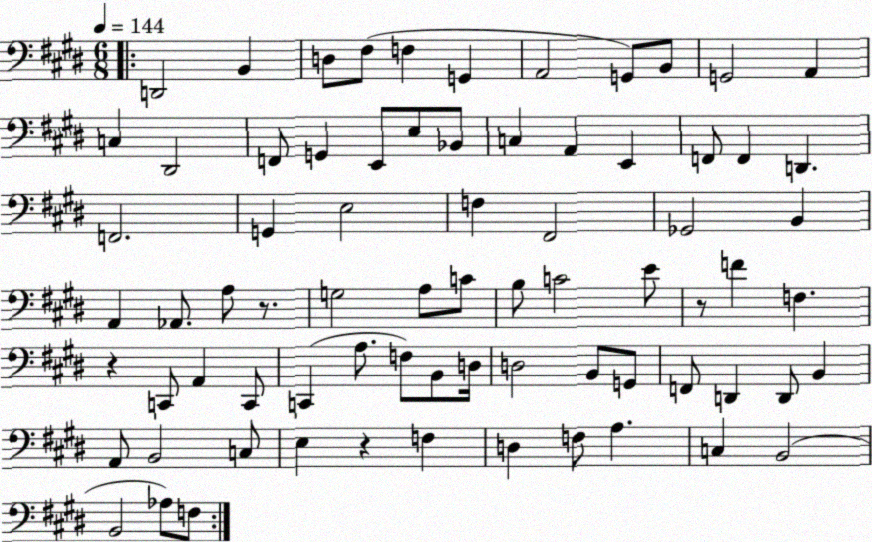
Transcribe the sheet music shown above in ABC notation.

X:1
T:
M:6/8
L:1/8
Q:1/4=144
K:E clef=bass
|: =D,,4 B,,2 | =D, (F, =F,2 =G,,2 | A,,4 =G,,) B,, | =G,,4 A,,2 |
=C,2 D,,4 | =F,, =G,,2 E,, E, _B,, | =C,2 A,,2 E,,2 | =F,, =F,,2 =D,,3 |
=F,,6 | =G,,2 E,4 | =F,2 ^F,,4 | _G,,4 B,,2 |
A,,2 _A,,3/2 =A, z3/2 | =G,4 A, =C | B, =C4 E | z =F2 =F,3 |
z2 =C,, A,,2 =C,, | (=C,,2 A,3/2 =F,) B,, =D,/2 | =D,4 B,, =G,, | =F,, =D,,2 =D,, B,,2 |
A,, B,,4 =C, | E,2 z2 =F,2 | =D,2 =F, A,3 | =C,2 (B,,4 |
B,,4 _A,) =F, :|